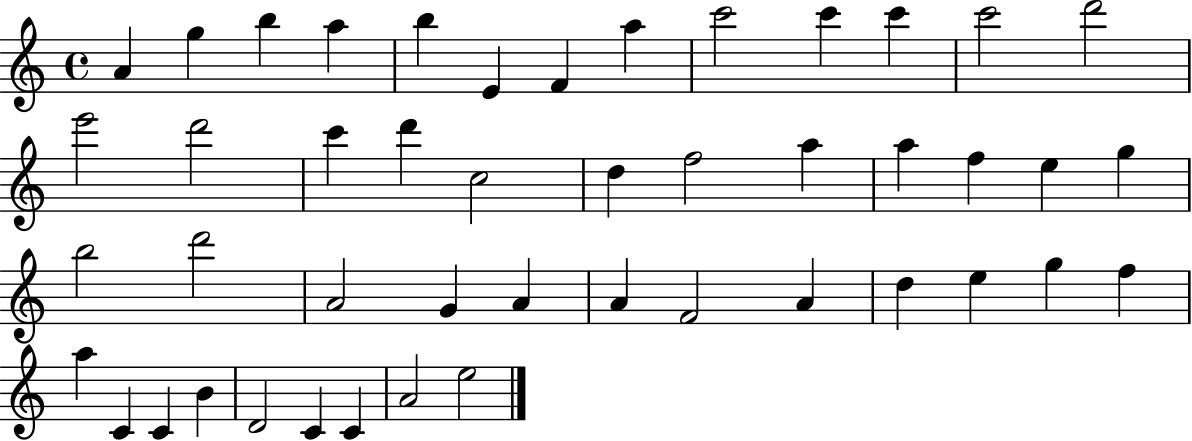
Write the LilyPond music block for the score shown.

{
  \clef treble
  \time 4/4
  \defaultTimeSignature
  \key c \major
  a'4 g''4 b''4 a''4 | b''4 e'4 f'4 a''4 | c'''2 c'''4 c'''4 | c'''2 d'''2 | \break e'''2 d'''2 | c'''4 d'''4 c''2 | d''4 f''2 a''4 | a''4 f''4 e''4 g''4 | \break b''2 d'''2 | a'2 g'4 a'4 | a'4 f'2 a'4 | d''4 e''4 g''4 f''4 | \break a''4 c'4 c'4 b'4 | d'2 c'4 c'4 | a'2 e''2 | \bar "|."
}